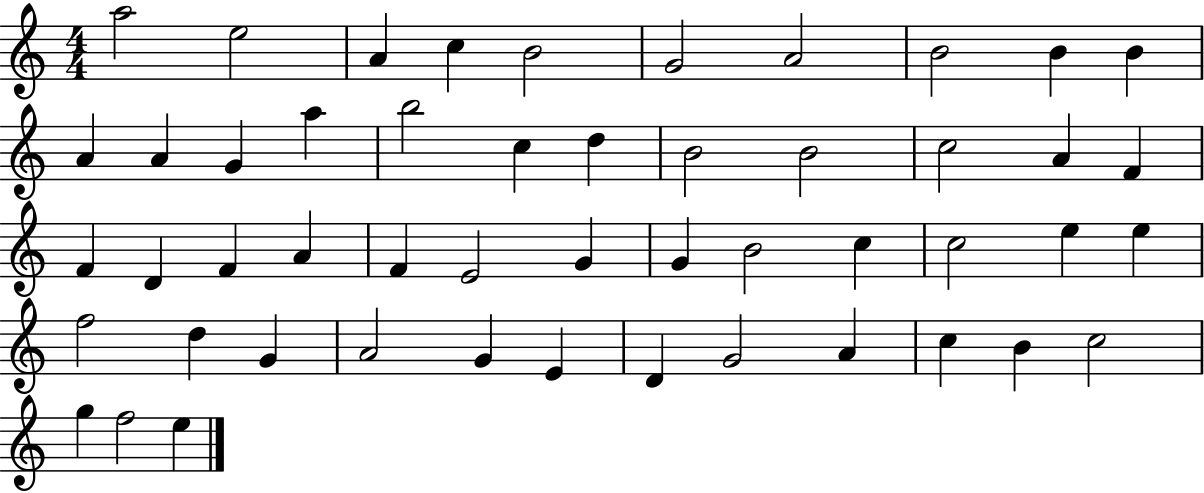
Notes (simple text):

A5/h E5/h A4/q C5/q B4/h G4/h A4/h B4/h B4/q B4/q A4/q A4/q G4/q A5/q B5/h C5/q D5/q B4/h B4/h C5/h A4/q F4/q F4/q D4/q F4/q A4/q F4/q E4/h G4/q G4/q B4/h C5/q C5/h E5/q E5/q F5/h D5/q G4/q A4/h G4/q E4/q D4/q G4/h A4/q C5/q B4/q C5/h G5/q F5/h E5/q